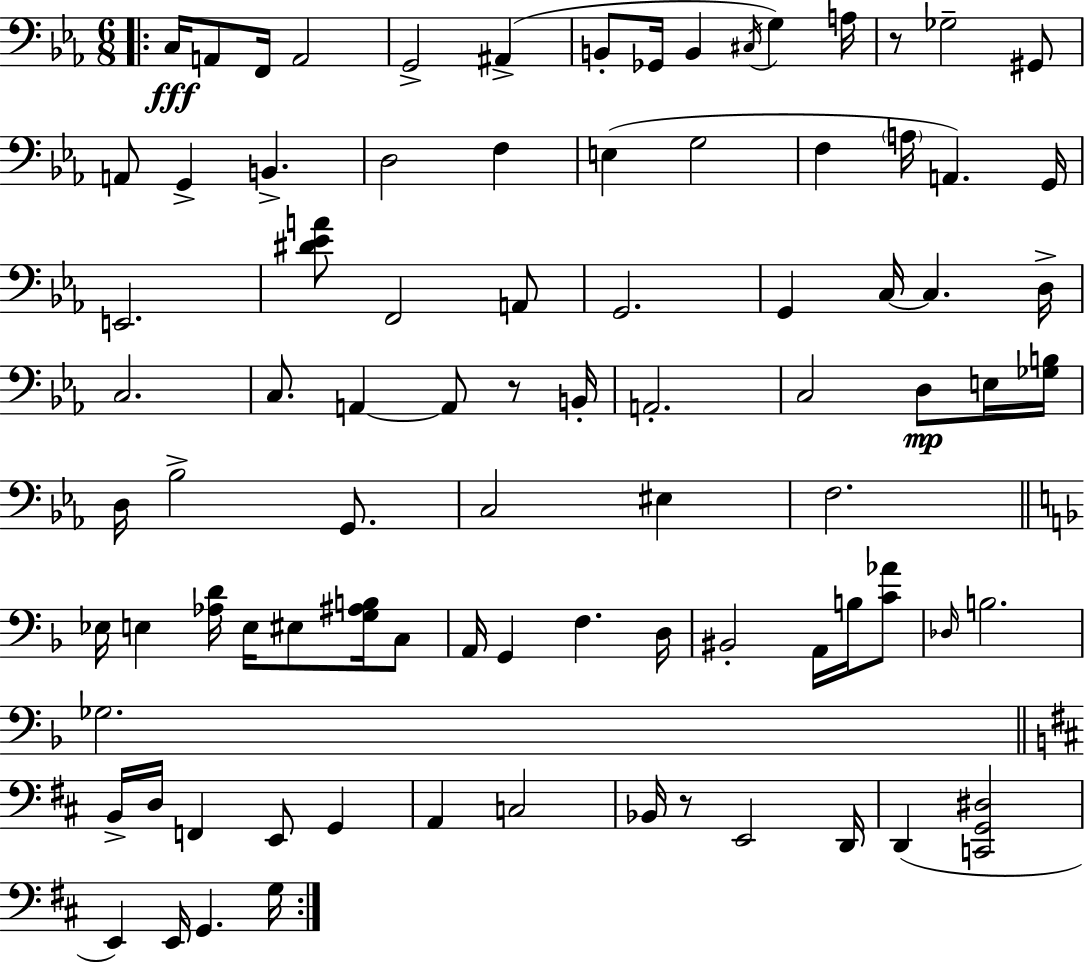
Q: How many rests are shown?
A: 3